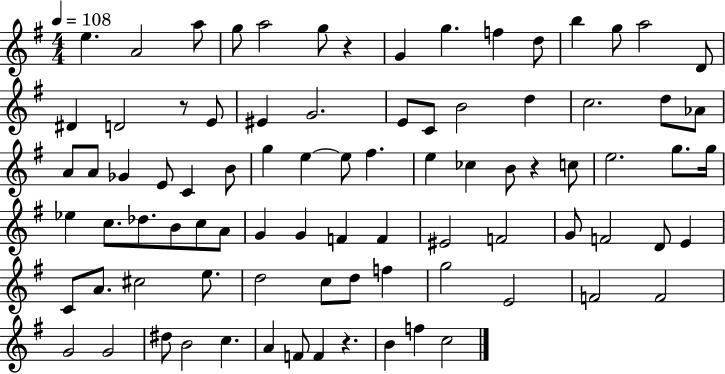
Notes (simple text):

E5/q. A4/h A5/e G5/e A5/h G5/e R/q G4/q G5/q. F5/q D5/e B5/q G5/e A5/h D4/e D#4/q D4/h R/e E4/e E#4/q G4/h. E4/e C4/e B4/h D5/q C5/h. D5/e Ab4/e A4/e A4/e Gb4/q E4/e C4/q B4/e G5/q E5/q E5/e F#5/q. E5/q Cb5/q B4/e R/q C5/e E5/h. G5/e. G5/s Eb5/q C5/e. Db5/e. B4/e C5/e A4/e G4/q G4/q F4/q F4/q E#4/h F4/h G4/e F4/h D4/e E4/q C4/e A4/e. C#5/h E5/e. D5/h C5/e D5/e F5/q G5/h E4/h F4/h F4/h G4/h G4/h D#5/e B4/h C5/q. A4/q F4/e F4/q R/q. B4/q F5/q C5/h